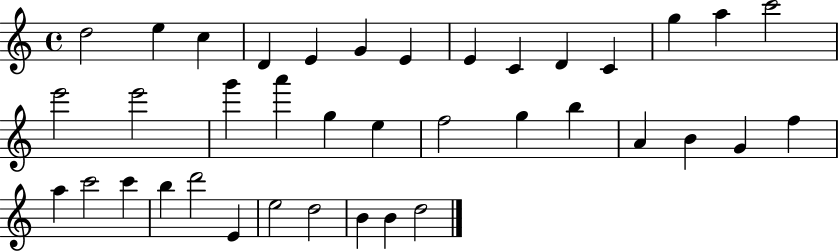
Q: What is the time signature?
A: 4/4